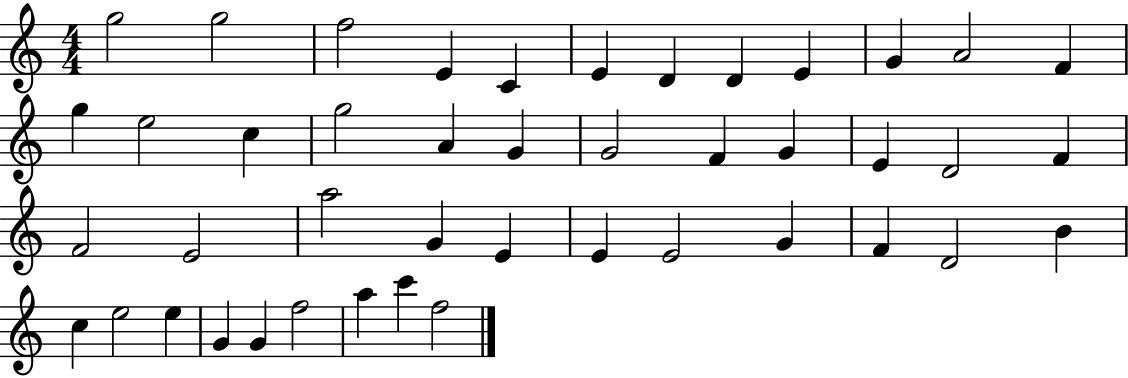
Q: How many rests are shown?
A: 0